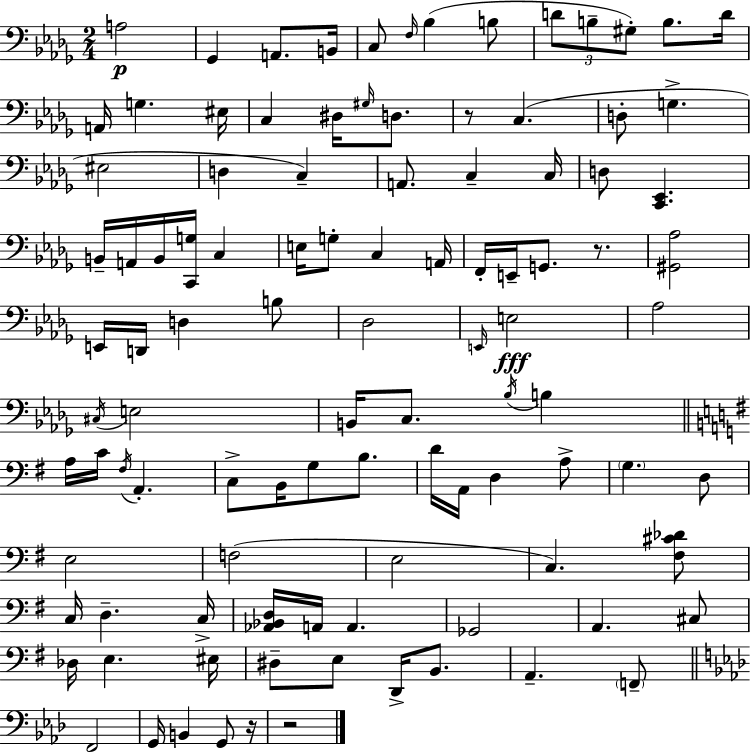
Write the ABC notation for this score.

X:1
T:
M:2/4
L:1/8
K:Bbm clef=bass
!p!=A,4 | G,,2 =A,,3/2 =B,,/2 | C, {F,/2} (B,2 =B, | (3=D !tenuto!=B, .^G,) =B,3/2 =D/2 |
=A,,/2 =G,3 ^E,/2 | C,2 ^D,/2 {^G,/2} =D,3/2 | z (C,3 | .=D, !accent!=G,3 |
^E,4 | =D,2 !tenuto!C,2) | =A,,3/2 !tenuto!C,2 C,/2 | =D, [C,,E,,]3 |
!tenuto!=B,,/2 =A,,/2 =B,,/2 [C,,=G,]/2 C,2 | =E,/2 .=G, C,2 =A,,/2 | .F,,/2 !tenuto!=E,,/2 =G,,3/2 z3/2 | [^G,,A,]4 |
=E,,/2 =D,,/2 =D,2 =B, | D,4 | {=E,,/2} !fff!=E,4 | A,4 |
{/^C,/2} =E,4 | =B,,/2 C,3/2 {/_B,/2} =B,2 ||
K:Em clef=bass
A,/2 C/2 {/F,/2} .A,,3 | !accent!C, B,,/2 G, B,3/2 | D/2 A,,/2 D,2 !accent!A, | G,3 D, |
E,4 | (=F,4 | E,4 | C,3) [F,^C_D] |
C,/2 !tenuto!D,3 !accent!C,/2 | [_A,,_B,,D,]/2 =A,,/2 =A,,3 | _G,,4 | A,,3 ^C, |
_D,/2 E,3 ^E,/2 | !tenuto!^D, E, !accent!=D,,/2 B,,3/2 | !tenuto!A,,3 !tenuto!=F,, ||
K:Fm clef=bass
F,,4 | G,,/2 =B,,2 G,, z/2 | z4 |]